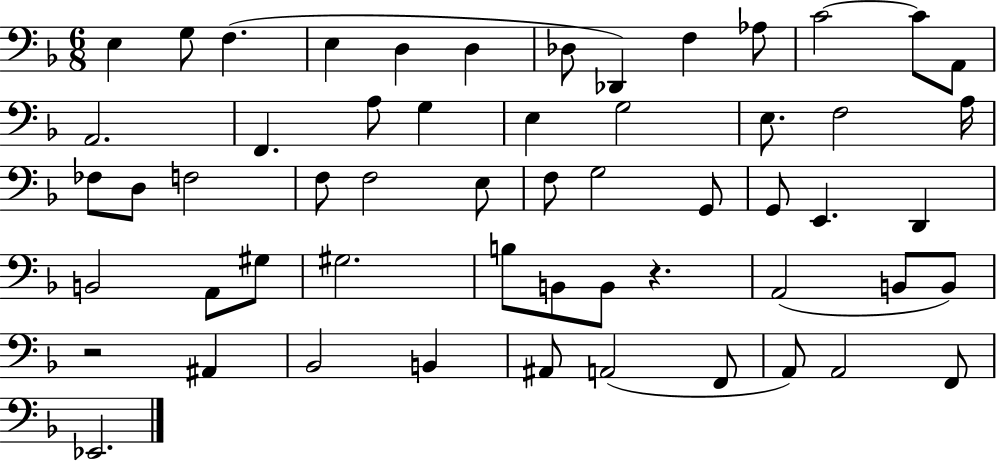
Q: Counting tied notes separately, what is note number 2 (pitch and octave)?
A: G3